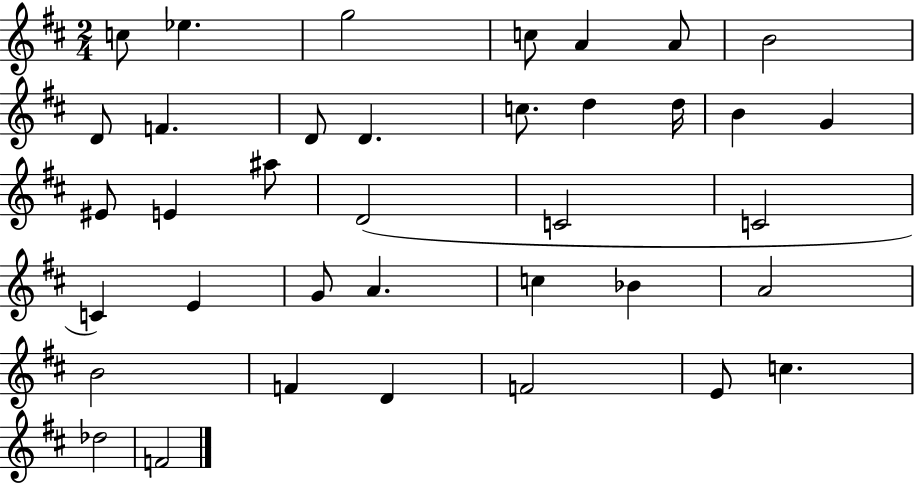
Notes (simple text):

C5/e Eb5/q. G5/h C5/e A4/q A4/e B4/h D4/e F4/q. D4/e D4/q. C5/e. D5/q D5/s B4/q G4/q E#4/e E4/q A#5/e D4/h C4/h C4/h C4/q E4/q G4/e A4/q. C5/q Bb4/q A4/h B4/h F4/q D4/q F4/h E4/e C5/q. Db5/h F4/h